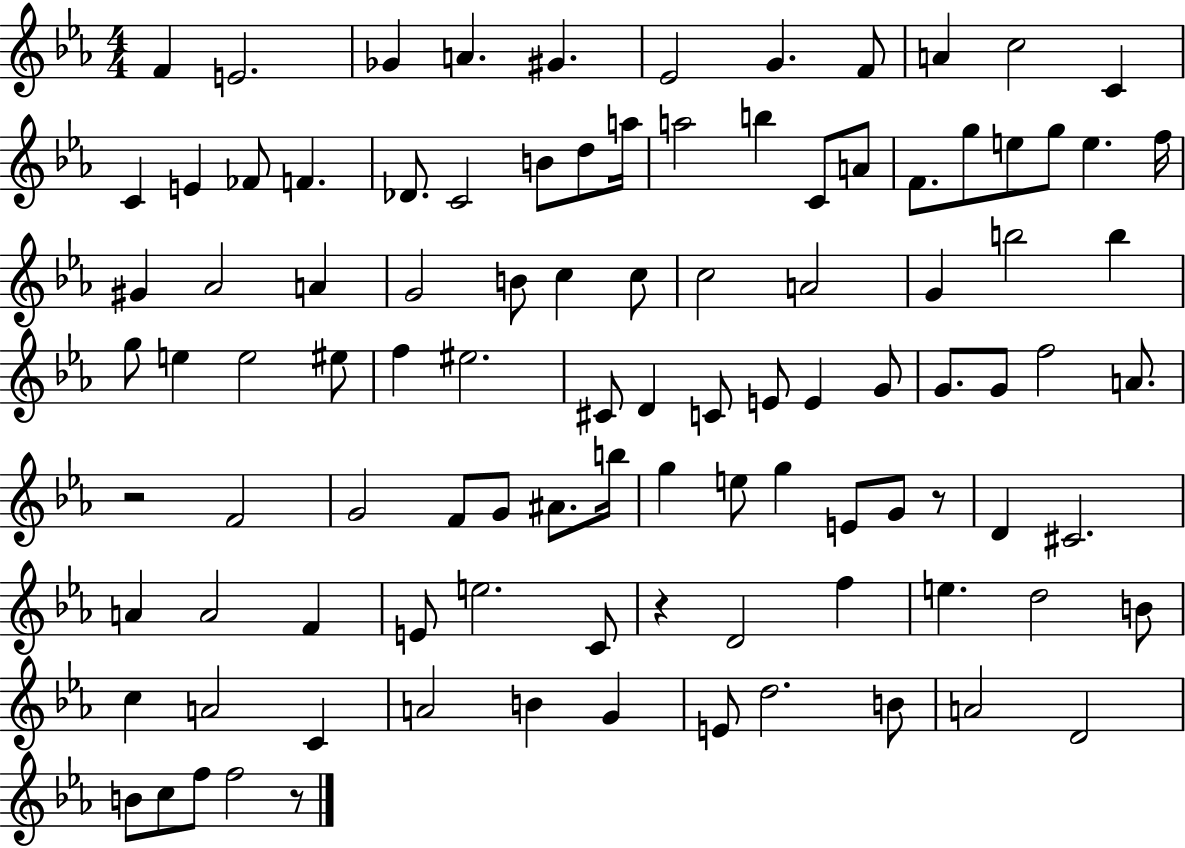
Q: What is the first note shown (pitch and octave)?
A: F4